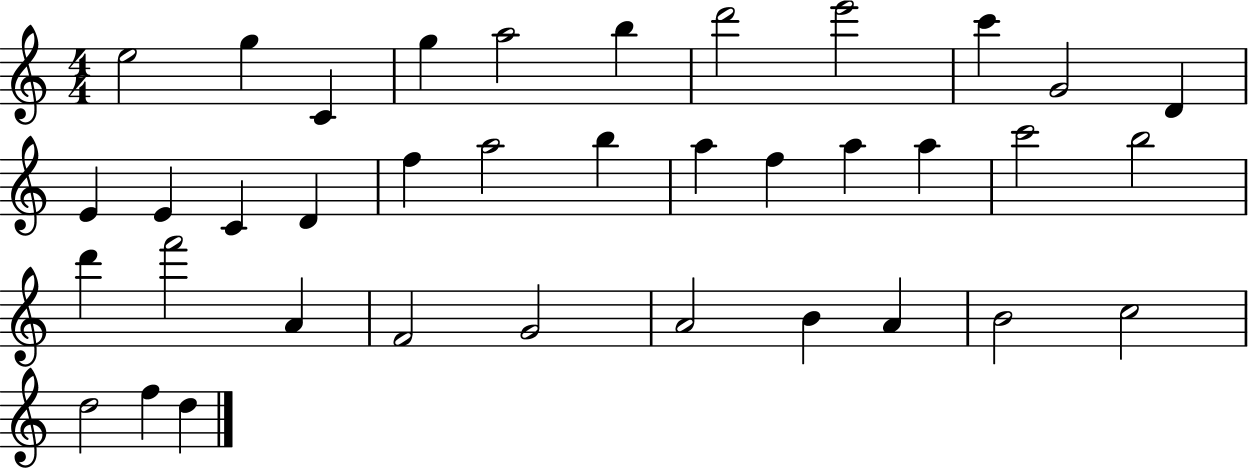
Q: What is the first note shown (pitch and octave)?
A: E5